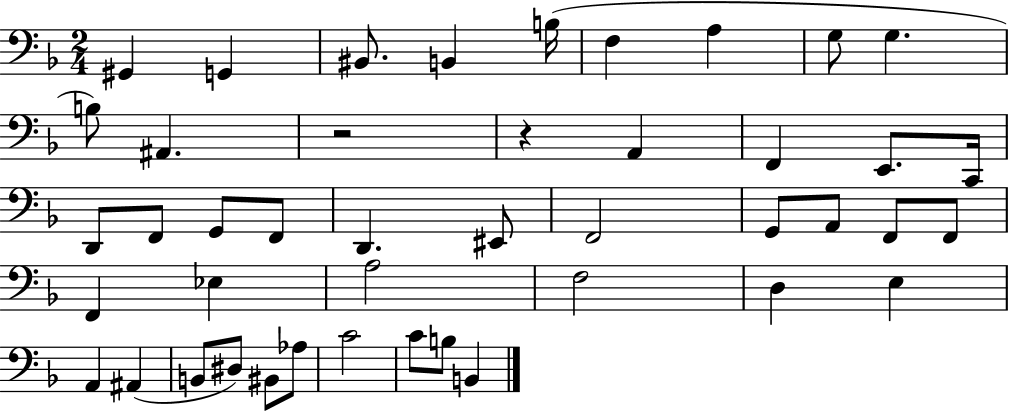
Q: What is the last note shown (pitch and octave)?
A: B2